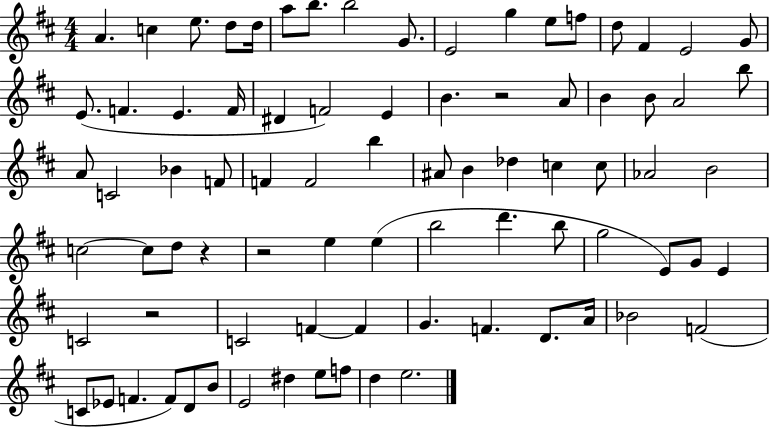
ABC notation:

X:1
T:
M:4/4
L:1/8
K:D
A3 =c2 e3/2 d d/2 | a b3/2 b4 G3/2 | E4 g2 e =f | d F2 E4 G |
(E3/2 =F3 E3 =F/2 | ^D2 =F4) E2 | B3 z4 A | B2 B A4 b |
A =C4 _B2 =F | =F2 =F4 b2 | ^A B2 _d2 =c2 =c | _A4 B4 |
=c4- =c d z2 | z4 e2 (e2 | b4 d'3 b | g4 E) G E2 |
=C4 z4 | =C4 =F2- =F2 | G3 =F3 D3/2 A/2 | _B4 (=F4 |
=C _E =F3 =F) D B | E4 ^d2 e =f | d2 e6 |]